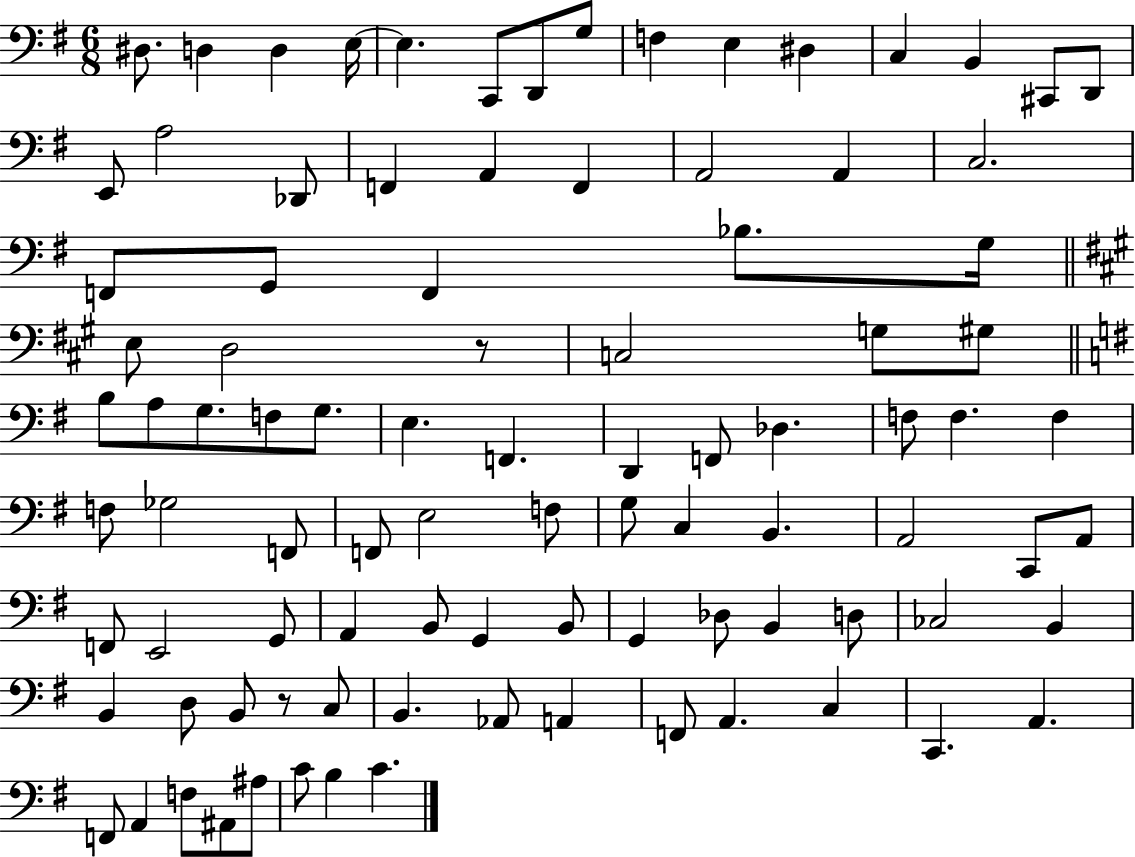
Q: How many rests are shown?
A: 2